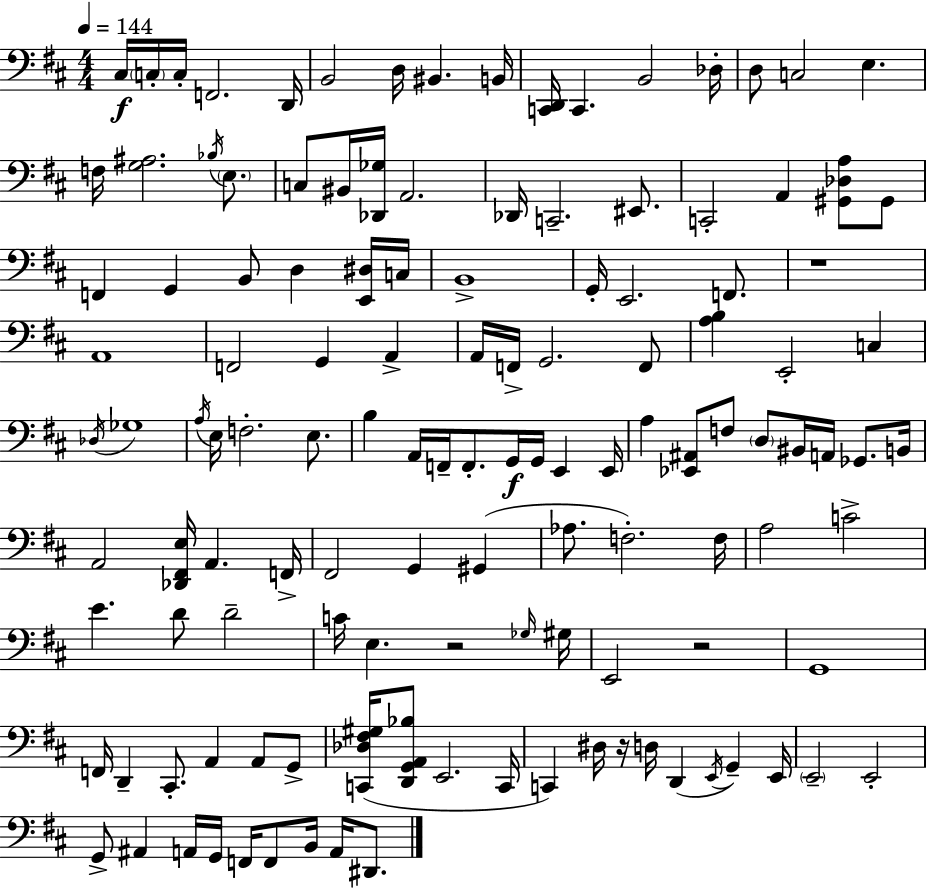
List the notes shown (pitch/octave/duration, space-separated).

C#3/s C3/s C3/s F2/h. D2/s B2/h D3/s B#2/q. B2/s [C2,D2]/s C2/q. B2/h Db3/s D3/e C3/h E3/q. F3/s [G3,A#3]/h. {Bb3/s} E3/e. C3/e B#2/s [Db2,Gb3]/s A2/h. Db2/s C2/h. E#2/e. C2/h A2/q [G#2,Db3,A3]/e G#2/e F2/q G2/q B2/e D3/q [E2,D#3]/s C3/s B2/w G2/s E2/h. F2/e. R/w A2/w F2/h G2/q A2/q A2/s F2/s G2/h. F2/e [A3,B3]/q E2/h C3/q {Db3/s} Gb3/w {A3/s} E3/s F3/h. E3/e. B3/q A2/s F2/s F2/e. G2/s G2/s E2/q E2/s A3/q [Eb2,A#2]/e F3/e D3/e B#2/s A2/s Gb2/e. B2/s A2/h [Db2,F#2,E3]/s A2/q. F2/s F#2/h G2/q G#2/q Ab3/e. F3/h. F3/s A3/h C4/h E4/q. D4/e D4/h C4/s E3/q. R/h {Gb3/s} G#3/s E2/h R/h G2/w F2/s D2/q C#2/e. A2/q A2/e G2/e [C2,Db3,F#3,G#3]/s [D2,G2,A2,Bb3]/e E2/h. C2/s C2/q D#3/s R/s D3/s D2/q {E2/s} G2/q E2/s E2/h E2/h G2/e A#2/q A2/s G2/s F2/s F2/e B2/s A2/s D#2/e.